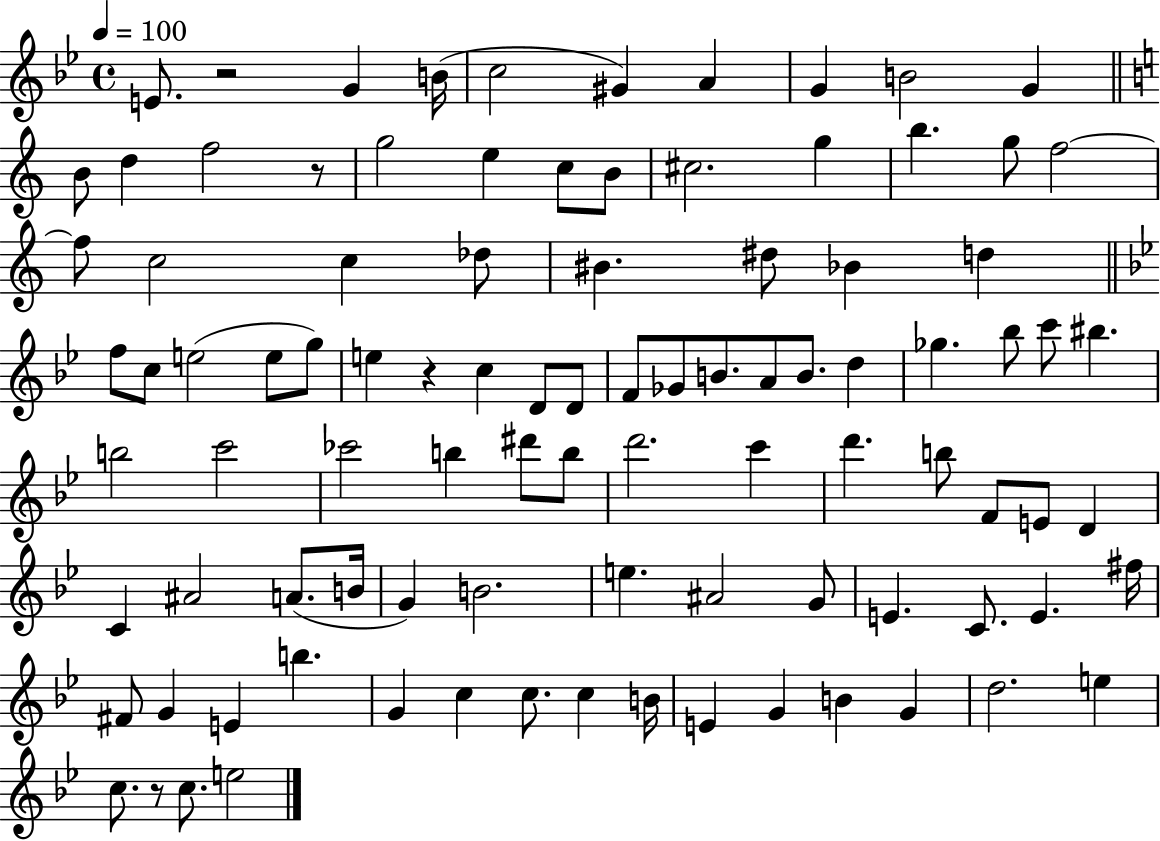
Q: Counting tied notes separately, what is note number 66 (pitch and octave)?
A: G4